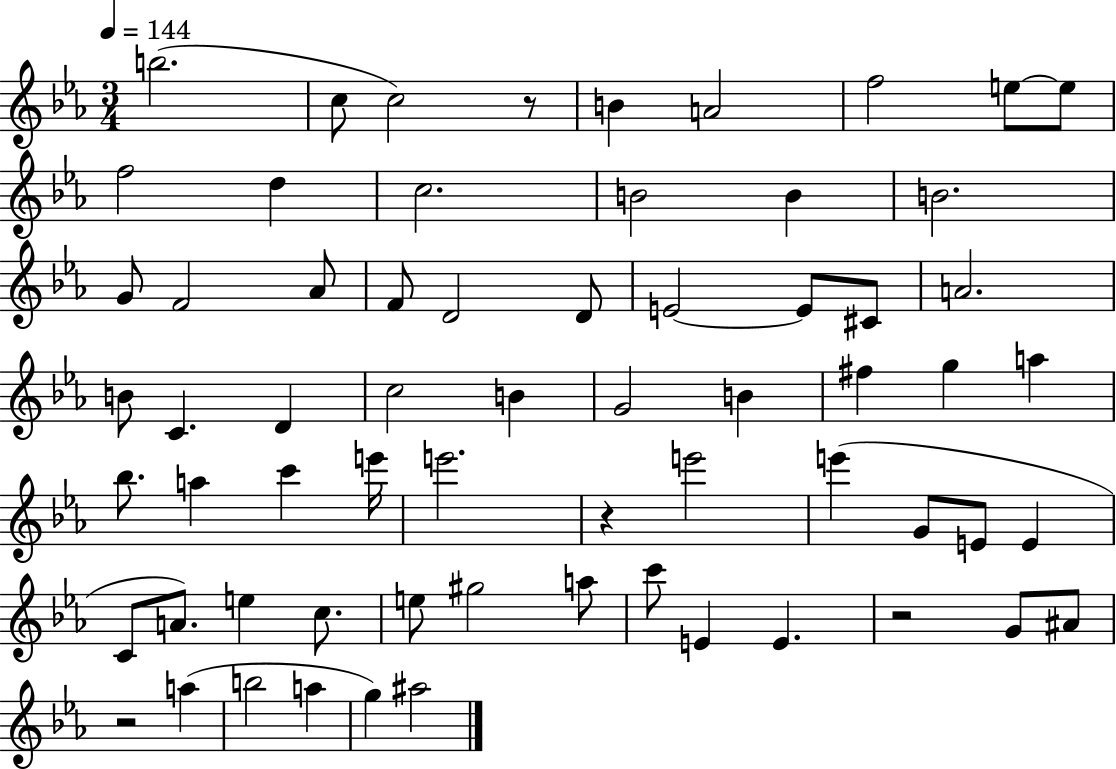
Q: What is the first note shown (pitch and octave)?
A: B5